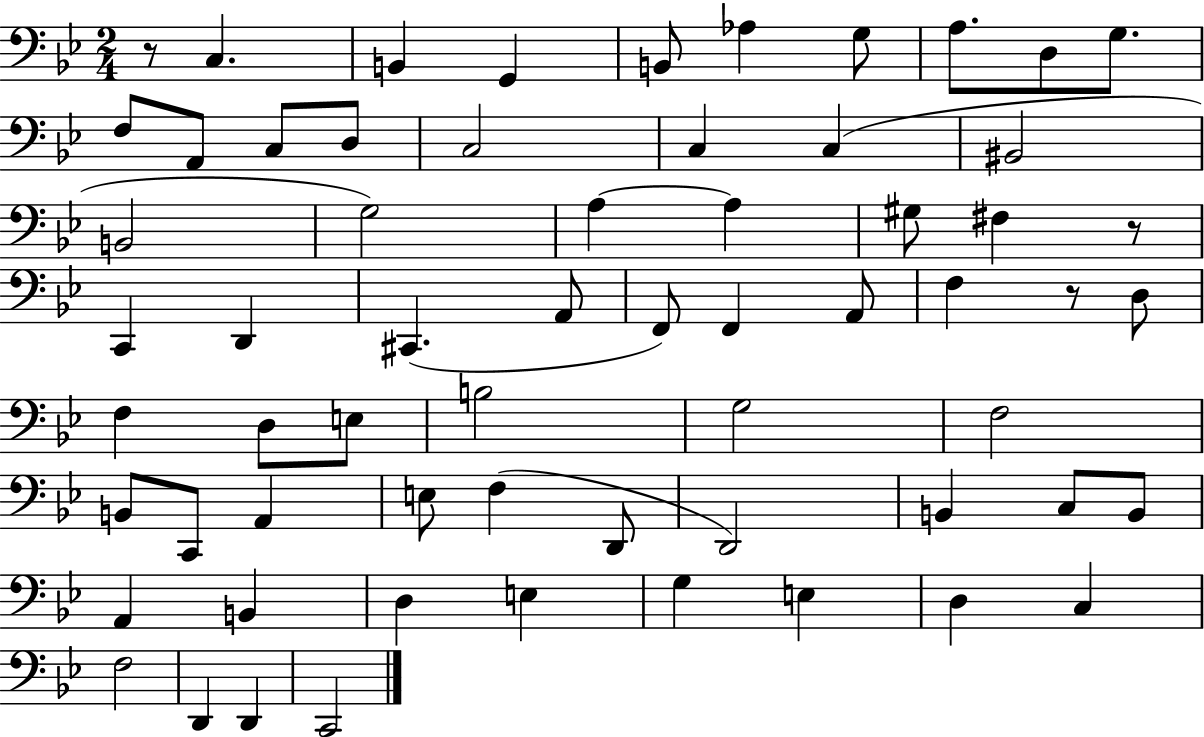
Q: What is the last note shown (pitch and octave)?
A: C2